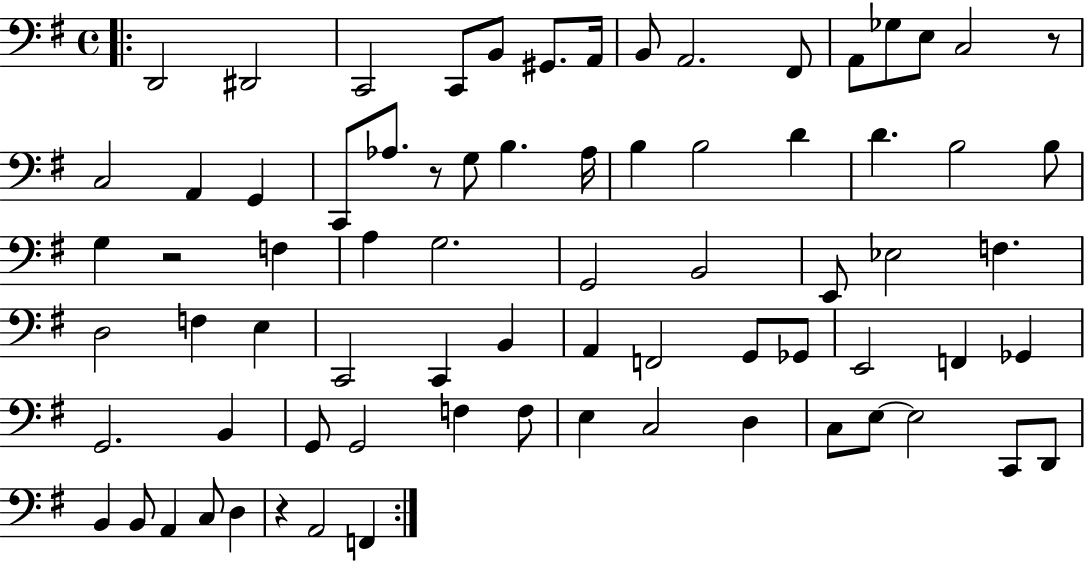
X:1
T:
M:C
L:1/8
K:G clef=bass
|: D,,4 ^D,,4 | C,,4 C,, B,, ^G,,3/2 A,,/2 | B,, A,,6 F,, | A,, _G, E, C,4 z |
C,4 A,,2 G,,2 | C,, _A,3/2 z G, B,3 _A,/2 | B,2 B,4 D2 | D3 B,4 B, |
G,2 z4 =F,2 | A,2 G,6 | G,,4 B,,4 | E,, _E,4 =F,3 |
D,4 =F,2 E,2 | C,,4 C,,2 B,,2 | A,,2 =F,,4 G,, _G,, | E,,4 =F,,2 _G,,2 |
G,,6 B,,2 | G,, G,,4 =F,2 =F, | E,2 C,4 D,2 | C, E,- E,4 C,, D,, |
B,,2 B,, A,,2 C, D,2 | z2 A,,4 =F,,2 :|